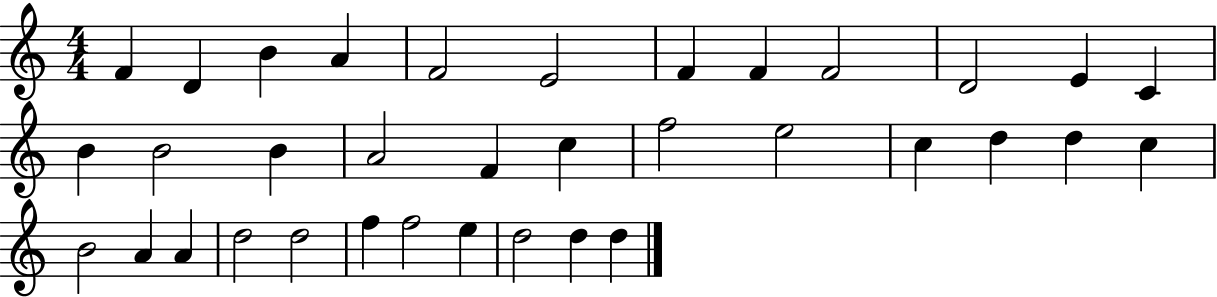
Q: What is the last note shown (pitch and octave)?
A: D5